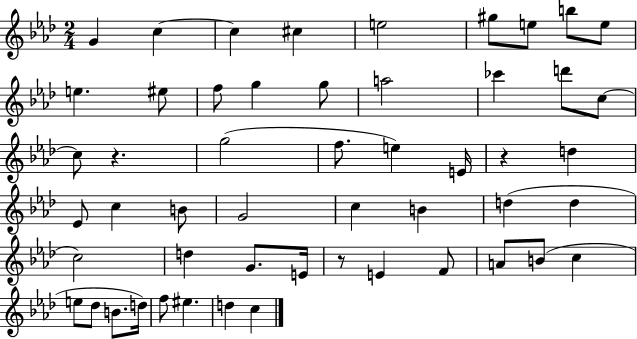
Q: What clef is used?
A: treble